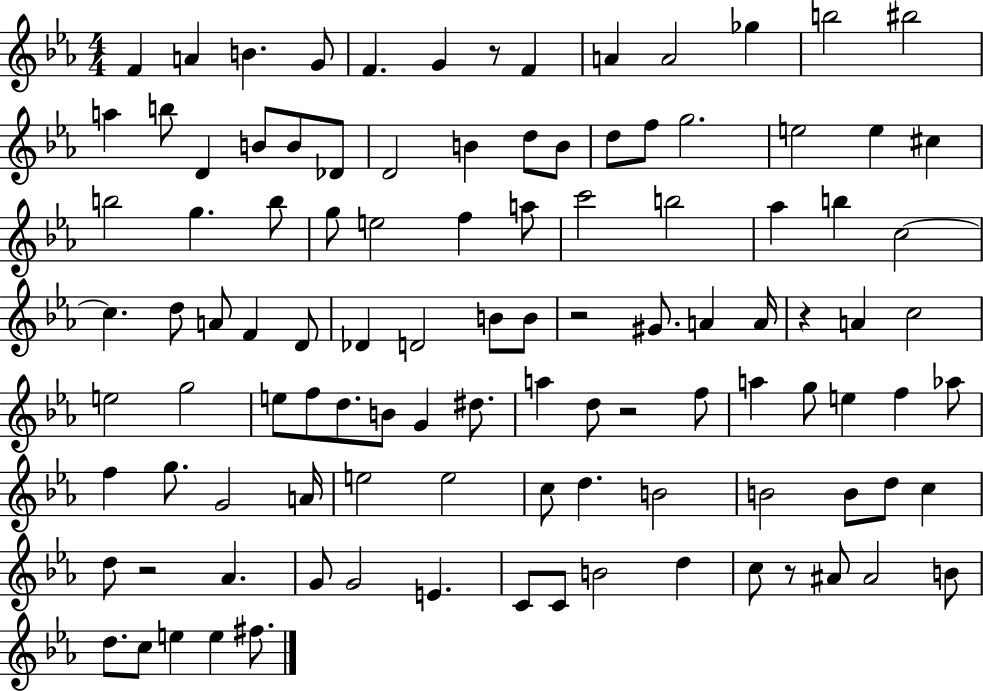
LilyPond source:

{
  \clef treble
  \numericTimeSignature
  \time 4/4
  \key ees \major
  f'4 a'4 b'4. g'8 | f'4. g'4 r8 f'4 | a'4 a'2 ges''4 | b''2 bis''2 | \break a''4 b''8 d'4 b'8 b'8 des'8 | d'2 b'4 d''8 b'8 | d''8 f''8 g''2. | e''2 e''4 cis''4 | \break b''2 g''4. b''8 | g''8 e''2 f''4 a''8 | c'''2 b''2 | aes''4 b''4 c''2~ | \break c''4. d''8 a'8 f'4 d'8 | des'4 d'2 b'8 b'8 | r2 gis'8. a'4 a'16 | r4 a'4 c''2 | \break e''2 g''2 | e''8 f''8 d''8. b'8 g'4 dis''8. | a''4 d''8 r2 f''8 | a''4 g''8 e''4 f''4 aes''8 | \break f''4 g''8. g'2 a'16 | e''2 e''2 | c''8 d''4. b'2 | b'2 b'8 d''8 c''4 | \break d''8 r2 aes'4. | g'8 g'2 e'4. | c'8 c'8 b'2 d''4 | c''8 r8 ais'8 ais'2 b'8 | \break d''8. c''8 e''4 e''4 fis''8. | \bar "|."
}